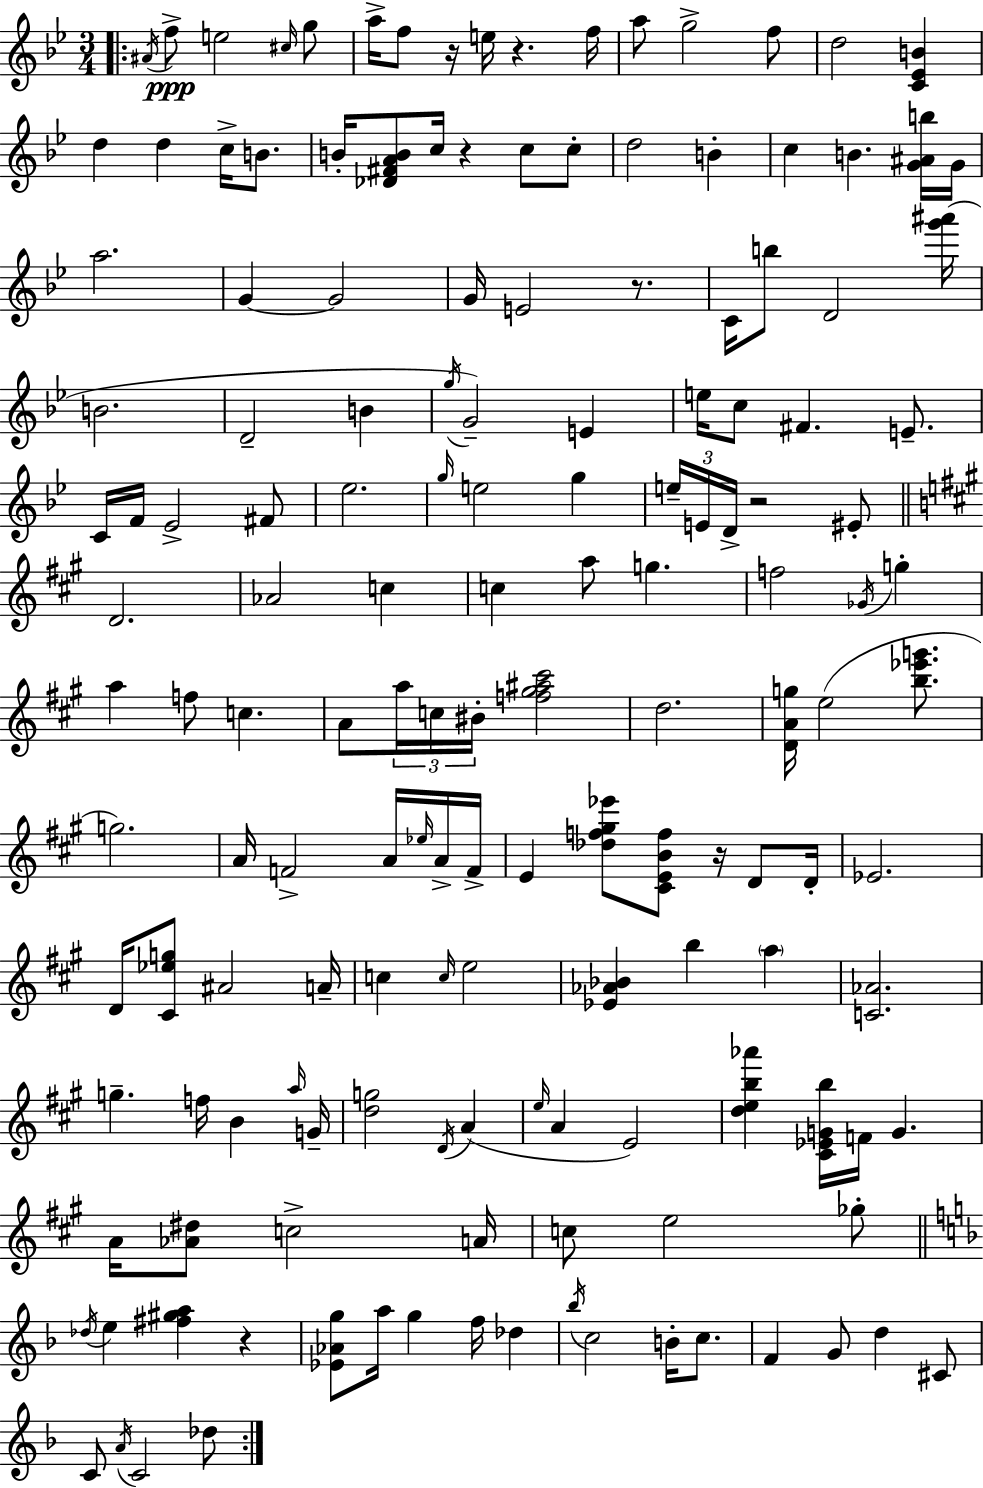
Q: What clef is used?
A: treble